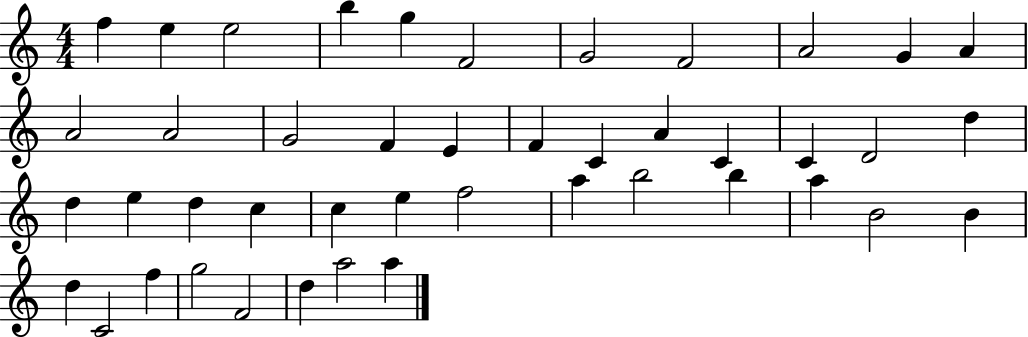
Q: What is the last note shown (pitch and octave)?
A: A5